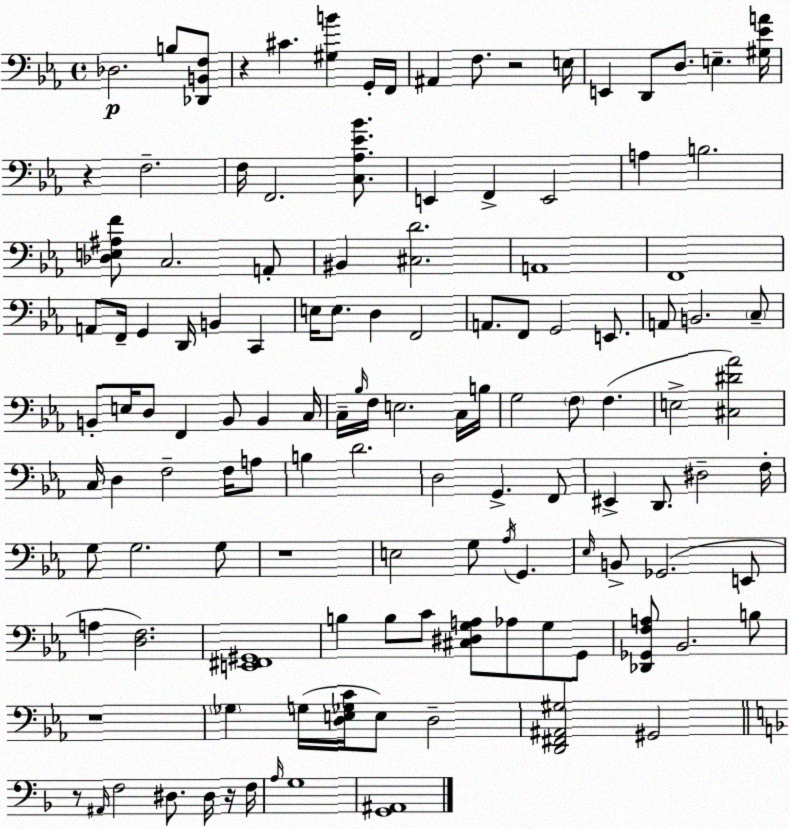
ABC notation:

X:1
T:
M:C
L:1/8
K:Eb clef=bass
!p!_D,6 =B, [_D,,=B,,F,] | z2 ^C3 [^G,=B]2 .=G,,/2 F,,/2 | ^A,,2 F,3/2 z4 =E,/2 | =E,,2 D,, D,3/2 !tenuto!=E,3 [^G,_E=A]/2 |
z2 !tenuto!F,6 | F,/2 F,,6 [C,A,EB]3/2 | =E,,2 !accent!F,,2 =E,,4 | =A,2 =B,6 |
[_D,=E,^A,F] C,6 .=A,, | ^B,,2 [^C,D]6 | =A,,8 | F,,8 |
=A,, !tenuto!F,,/2 G,,2 D,,/2 =B,,2 C,,2 | =E,/2 =E,3/2 D,2 F,,4 | =A,,3/2 F,, G,,4 =E,,3/2 | =A,, =B,,6 !tenuto!C, |
.=B,, =E,/2 D, F,,2 =B,, =B,,2 C,/2 | !tenuto!C,/2 {B,/2} F,/2 =E,6 C,/2 =B,/2 | G,4 F, (F,3 | !accent!=E,4 [^C,^DA]4) |
C,/2 D,2 !tenuto!F,4 F,/2 =A, | =B,2 D6 | D,4 !accent!G,,3 F,, | !accent!^E,,2 D,,3/2 !tenuto!^D,4 .F,/2 |
G, G,6 G, | z8 | =E,4 G, {/A,/2} G,,3 | {E,/2} !accent!=B,, (_G,,6 =E,, |
=A,2 [D,F,]6) | [=E,,^F,,^G,,]8 | =B,2 =B, C [^C,^D,G,=A,] _A, G, G,, | [_D,,_G,,F,=A,] B,,6 =B, |
z8 | _G,2 (=G,/2 [D,=E,_G,C]/2 =E,) !tenuto!D,4 | [D,,^F,,^A,,^G,]4 ^G,,4 ||
K:F clef=bass
z {^A,,/2} F,4 ^D,3/2 ^D,/2 z/2 F,/2 | {A,/2} G,8 | [G,,^A,,]8 |]